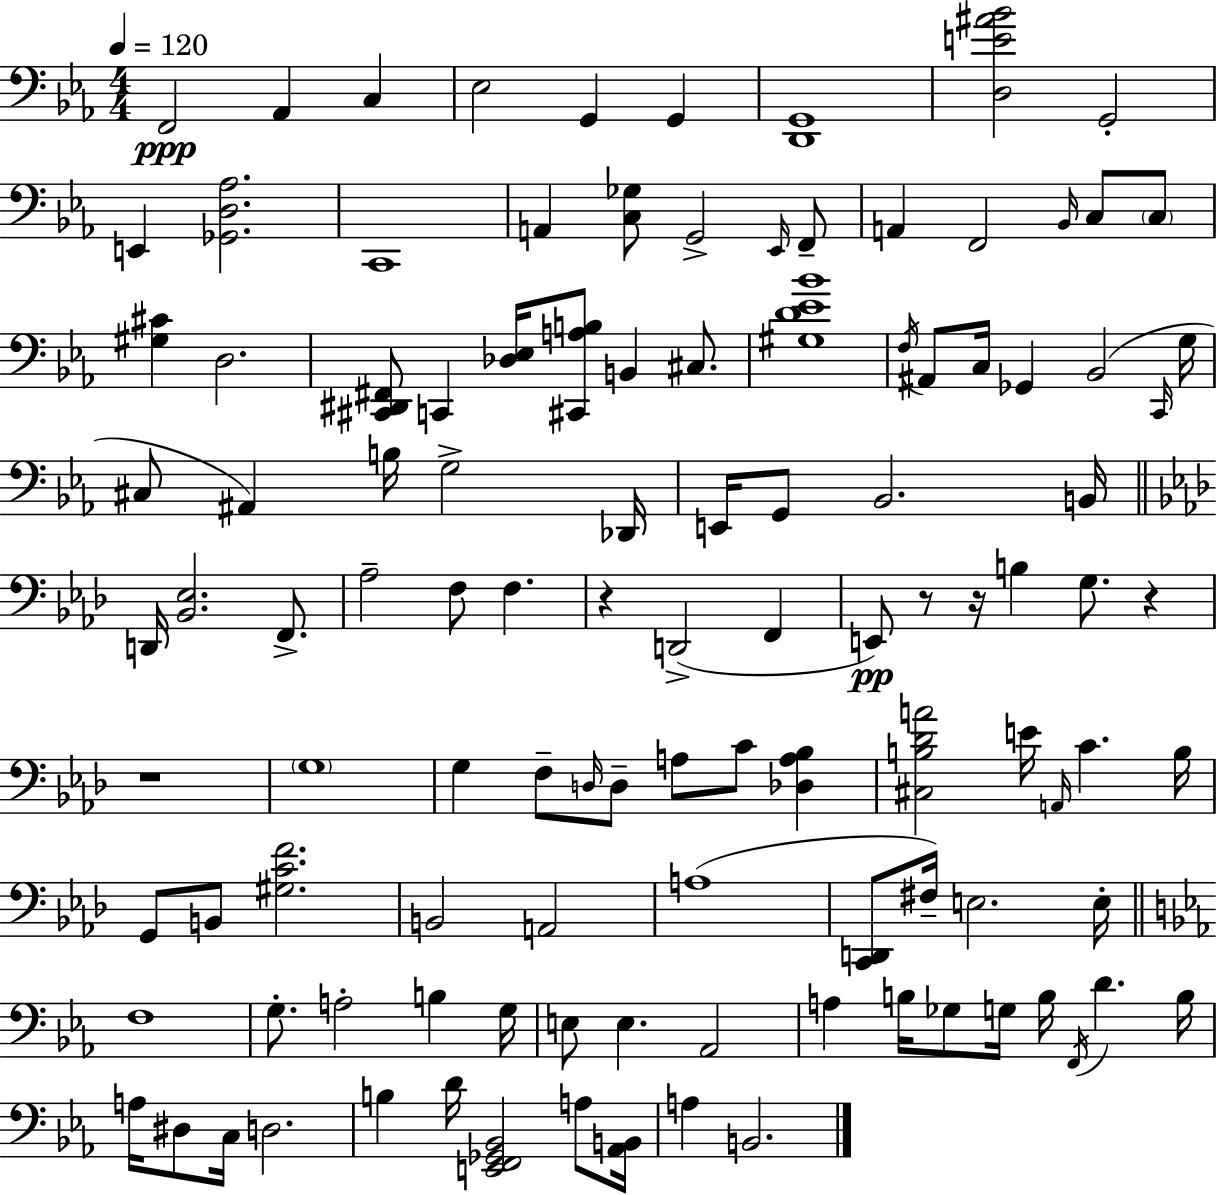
F2/h Ab2/q C3/q Eb3/h G2/q G2/q [D2,G2]/w [D3,E4,A#4,Bb4]/h G2/h E2/q [Gb2,D3,Ab3]/h. C2/w A2/q [C3,Gb3]/e G2/h {Eb2/s} F2/e A2/q F2/h {Bb2/s} C3/e C3/e [G#3,C#4]/q D3/h. [C#2,D#2,F#2]/e C2/q [Db3,Eb3]/s [C#2,A3,B3]/e B2/q C#3/e. [G#3,D4,Eb4,Bb4]/w {F3/s} A#2/e C3/s Gb2/q Bb2/h {C2/s} G3/s C#3/e A#2/q B3/s G3/h Db2/s E2/s G2/e Bb2/h. B2/s D2/s [Bb2,Eb3]/h. F2/e. Ab3/h F3/e F3/q. R/q D2/h F2/q E2/e R/e R/s B3/q G3/e. R/q R/w G3/w G3/q F3/e {D3/s} D3/e A3/e C4/e [Db3,A3,Bb3]/q [C#3,B3,Db4,A4]/h E4/s {A2/s} C4/q. B3/s G2/e B2/e [G#3,C4,F4]/h. B2/h A2/h A3/w [C2,D2]/e F#3/s E3/h. E3/s F3/w G3/e. A3/h B3/q G3/s E3/e E3/q. Ab2/h A3/q B3/s Gb3/e G3/s B3/s {F2/s} D4/q. B3/s A3/s D#3/e C3/s D3/h. B3/q D4/s [E2,F2,Gb2,Bb2]/h A3/e [Ab2,B2]/s A3/q B2/h.